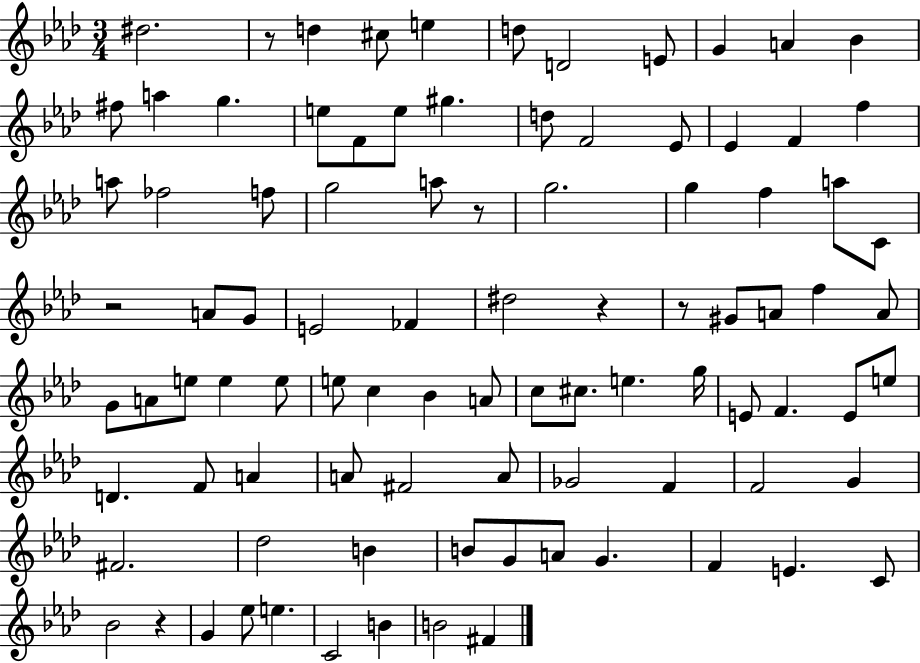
{
  \clef treble
  \numericTimeSignature
  \time 3/4
  \key aes \major
  dis''2. | r8 d''4 cis''8 e''4 | d''8 d'2 e'8 | g'4 a'4 bes'4 | \break fis''8 a''4 g''4. | e''8 f'8 e''8 gis''4. | d''8 f'2 ees'8 | ees'4 f'4 f''4 | \break a''8 fes''2 f''8 | g''2 a''8 r8 | g''2. | g''4 f''4 a''8 c'8 | \break r2 a'8 g'8 | e'2 fes'4 | dis''2 r4 | r8 gis'8 a'8 f''4 a'8 | \break g'8 a'8 e''8 e''4 e''8 | e''8 c''4 bes'4 a'8 | c''8 cis''8. e''4. g''16 | e'8 f'4. e'8 e''8 | \break d'4. f'8 a'4 | a'8 fis'2 a'8 | ges'2 f'4 | f'2 g'4 | \break fis'2. | des''2 b'4 | b'8 g'8 a'8 g'4. | f'4 e'4. c'8 | \break bes'2 r4 | g'4 ees''8 e''4. | c'2 b'4 | b'2 fis'4 | \break \bar "|."
}